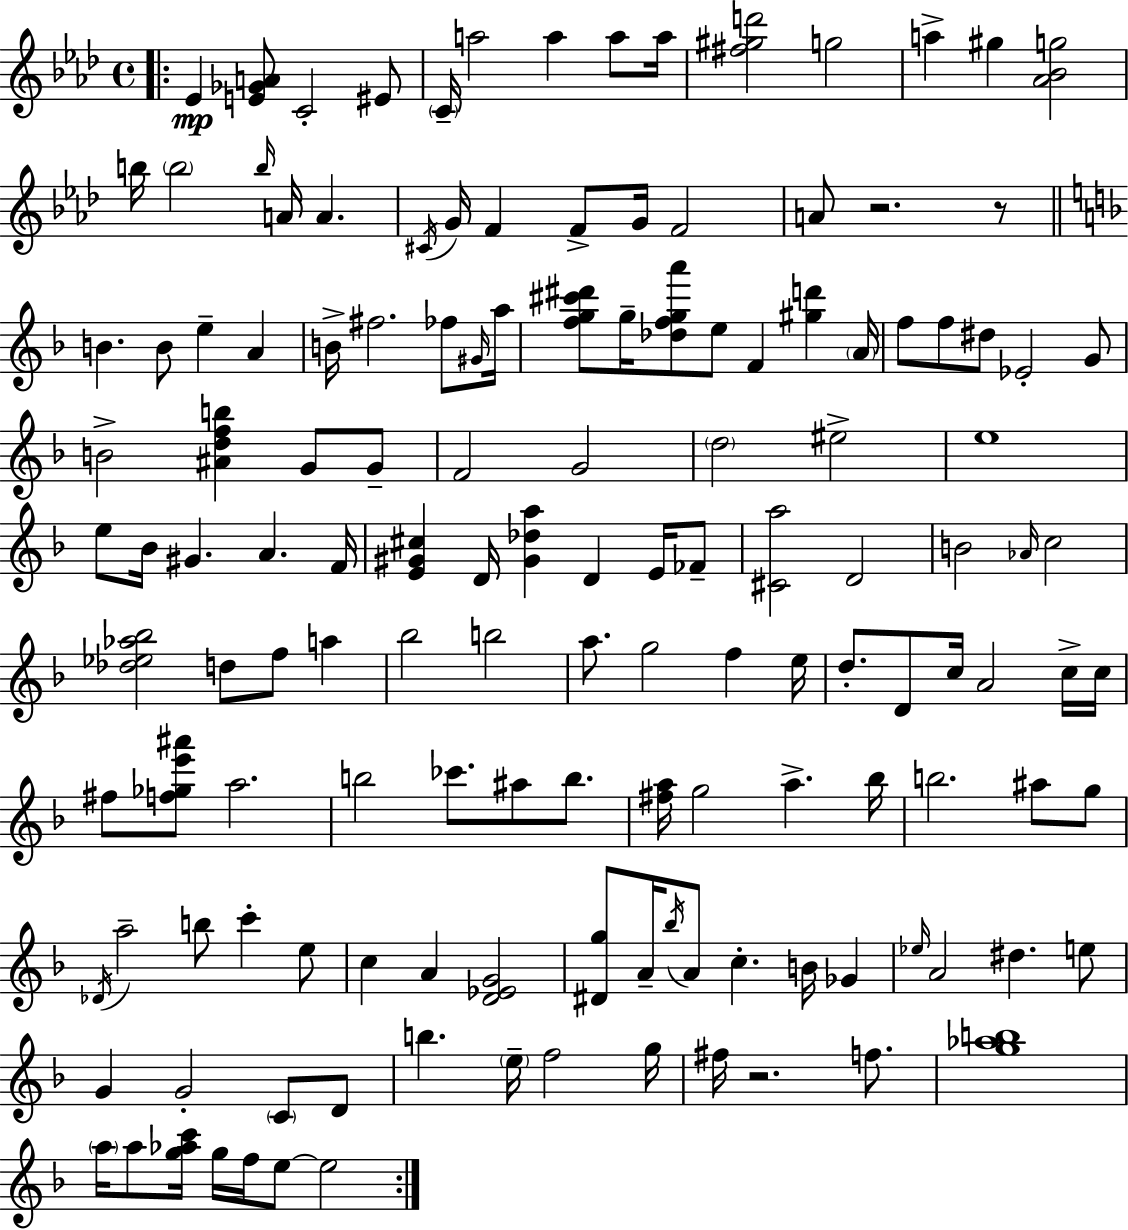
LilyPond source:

{
  \clef treble
  \time 4/4
  \defaultTimeSignature
  \key f \minor
  \repeat volta 2 { \bar ".|:" ees'4\mp <e' ges' a'>8 c'2-. eis'8 | \parenthesize c'16-- a''2 a''4 a''8 a''16 | <fis'' gis'' d'''>2 g''2 | a''4-> gis''4 <aes' bes' g''>2 | \break b''16 \parenthesize b''2 \grace { b''16 } a'16 a'4. | \acciaccatura { cis'16 } g'16 f'4 f'8-> g'16 f'2 | a'8 r2. r8 | \bar "||" \break \key f \major b'4. b'8 e''4-- a'4 | b'16-> fis''2. fes''8 \grace { gis'16 } a''16 | <f'' g'' cis''' dis'''>8 g''16-- <des'' f'' g'' a'''>8 e''8 f'4 <gis'' d'''>4 \parenthesize a'16 | f''8 f''8 dis''8 ees'2-. g'8 | \break b'2-> <ais' d'' f'' b''>4 g'8 g'8-- | f'2 g'2 | \parenthesize d''2 eis''2-> | e''1 | \break e''8 bes'16 gis'4. a'4. f'16 | <e' gis' cis''>4 d'16 <gis' des'' a''>4 d'4 e'16 fes'8-- | <cis' a''>2 d'2 | b'2 \grace { aes'16 } c''2 | \break <des'' ees'' aes'' bes''>2 d''8 f''8 a''4 | bes''2 b''2 | a''8. g''2 f''4 e''16 | d''8.-. d'8 c''16 a'2 c''16-> c''16 | \break fis''8 <f'' ges'' e''' ais'''>8 a''2. | b''2 ces'''8. ais''8 b''8. | <fis'' a''>16 g''2 a''4.-> bes''16 | b''2. ais''8 g''8 | \break \acciaccatura { des'16 } a''2-- b''8 c'''4-. e''8 | c''4 a'4 <d' ees' g'>2 | <dis' g''>8 a'16-- \acciaccatura { bes''16 } a'8 c''4.-. b'16 ges'4 | \grace { ees''16 } a'2 dis''4. e''8 | \break g'4 g'2-. \parenthesize c'8 d'8 | b''4. \parenthesize e''16-- f''2 g''16 | fis''16 r2. f''8. | <g'' aes'' b''>1 | \break \parenthesize a''16 a''8 <g'' aes'' c'''>16 g''16 f''16 e''8~ e''2 | }
}